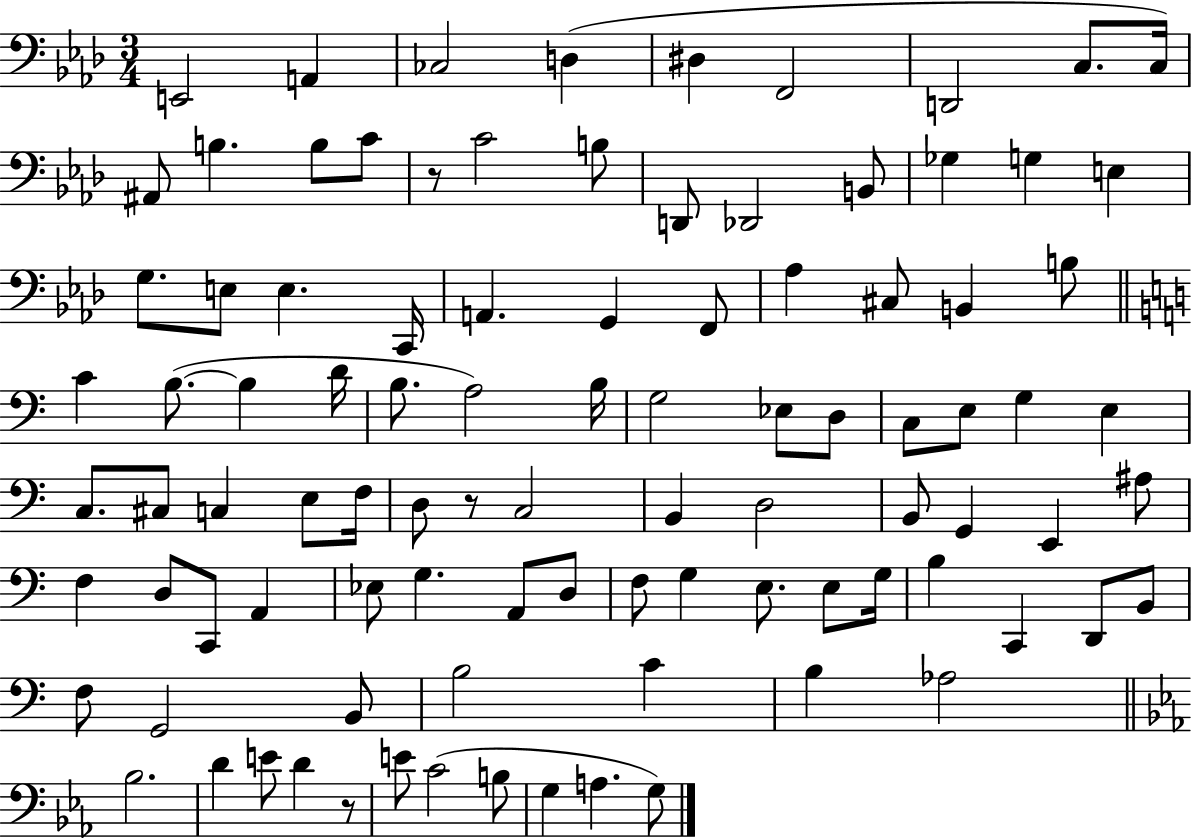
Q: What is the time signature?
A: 3/4